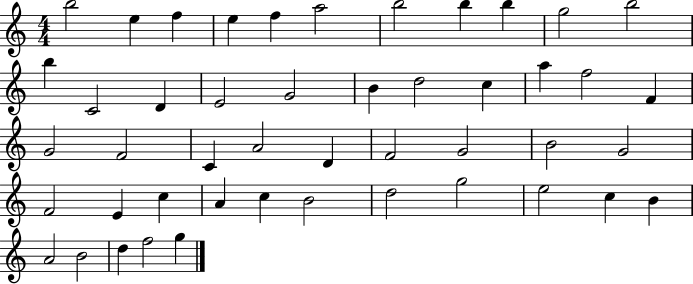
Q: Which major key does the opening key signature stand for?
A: C major